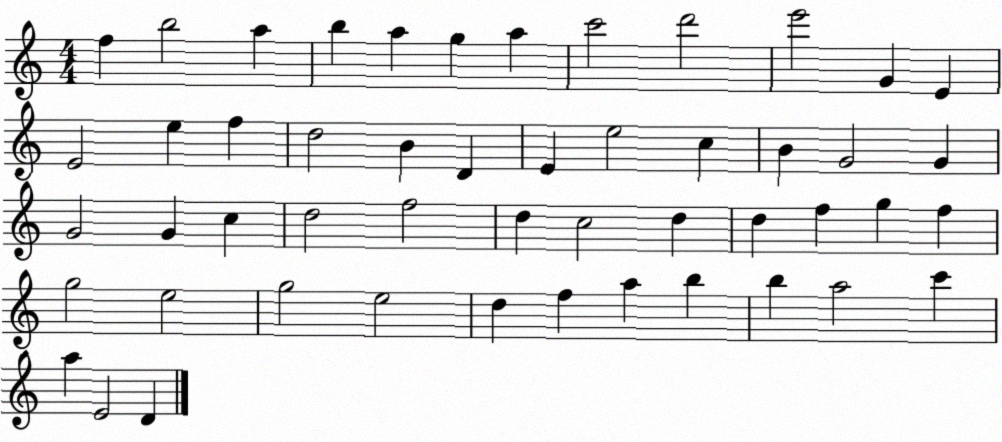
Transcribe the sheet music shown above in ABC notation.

X:1
T:
M:4/4
L:1/8
K:C
f2 b4 a2 | b2 a2 g2 a2 | c'4 d'4 | e'4 G2 E2 |
E4 e2 f2 | d4 B2 D2 | E2 e4 c2 | B2 G4 G2 |
G4 G2 c2 | d4 f4 | d2 c4 d2 | d2 f2 g2 f2 |
g4 e4 | g4 e4 | d2 f2 a2 b2 | b2 a4 c'2 |
a2 E4 D2 |]